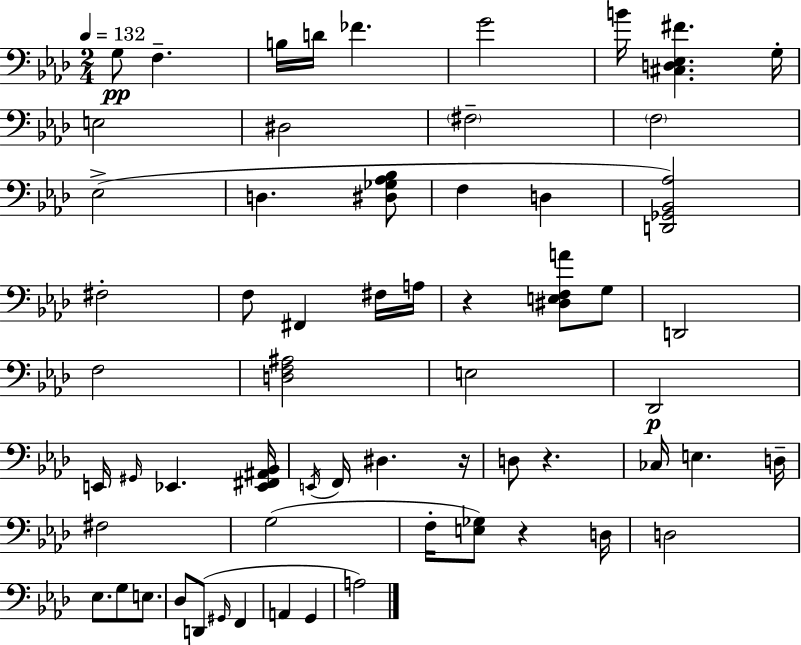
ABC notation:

X:1
T:
M:2/4
L:1/8
Q:1/4=132
K:Fm clef=bass
!pp!G, !tenuto!F,3 | =B,/2 =D/2 _F3 | G4 | =B/2 [^C,=D,E,^F]3 .G,/2 |
=E,4 | ^D,4 | !tenuto!^F,4 | F,4 |
(!accent!E,4 | =D,3 [^D,_G,A,B,] | F,2 =D,2 | [=D,,_G,,B,,A,]4) |
.^F,4 | F, ^F,,2 ^F,/2 =A,/2 | z2 [^D,=E,F,=A] G, | =D,,4 |
F,4 | [=D,F,^A,]4 | =E,4 | !p!D,,4 |
=E,,/2 {^G,,/2} _E,,3 [_E,,^F,,^A,,B,,]/2 | {/=E,,/2} F,,/2 ^D,3 z/2 | =D, z3 | _C,/2 =E,3 !tenuto!=D,/2 |
^F,4 | (G,4 | .F,/2 [=E,_G,]) z2 =D,/2 | =D,4 |
E,3/2 G, =E,3/2 | D, (=D,, {^G,,/2} F,,2 | =A,,2 G,,2 | =A,4) |]